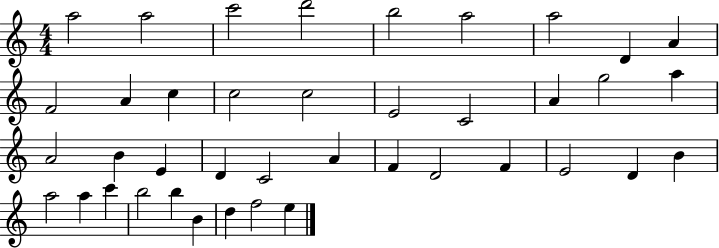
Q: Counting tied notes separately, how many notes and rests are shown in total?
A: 40